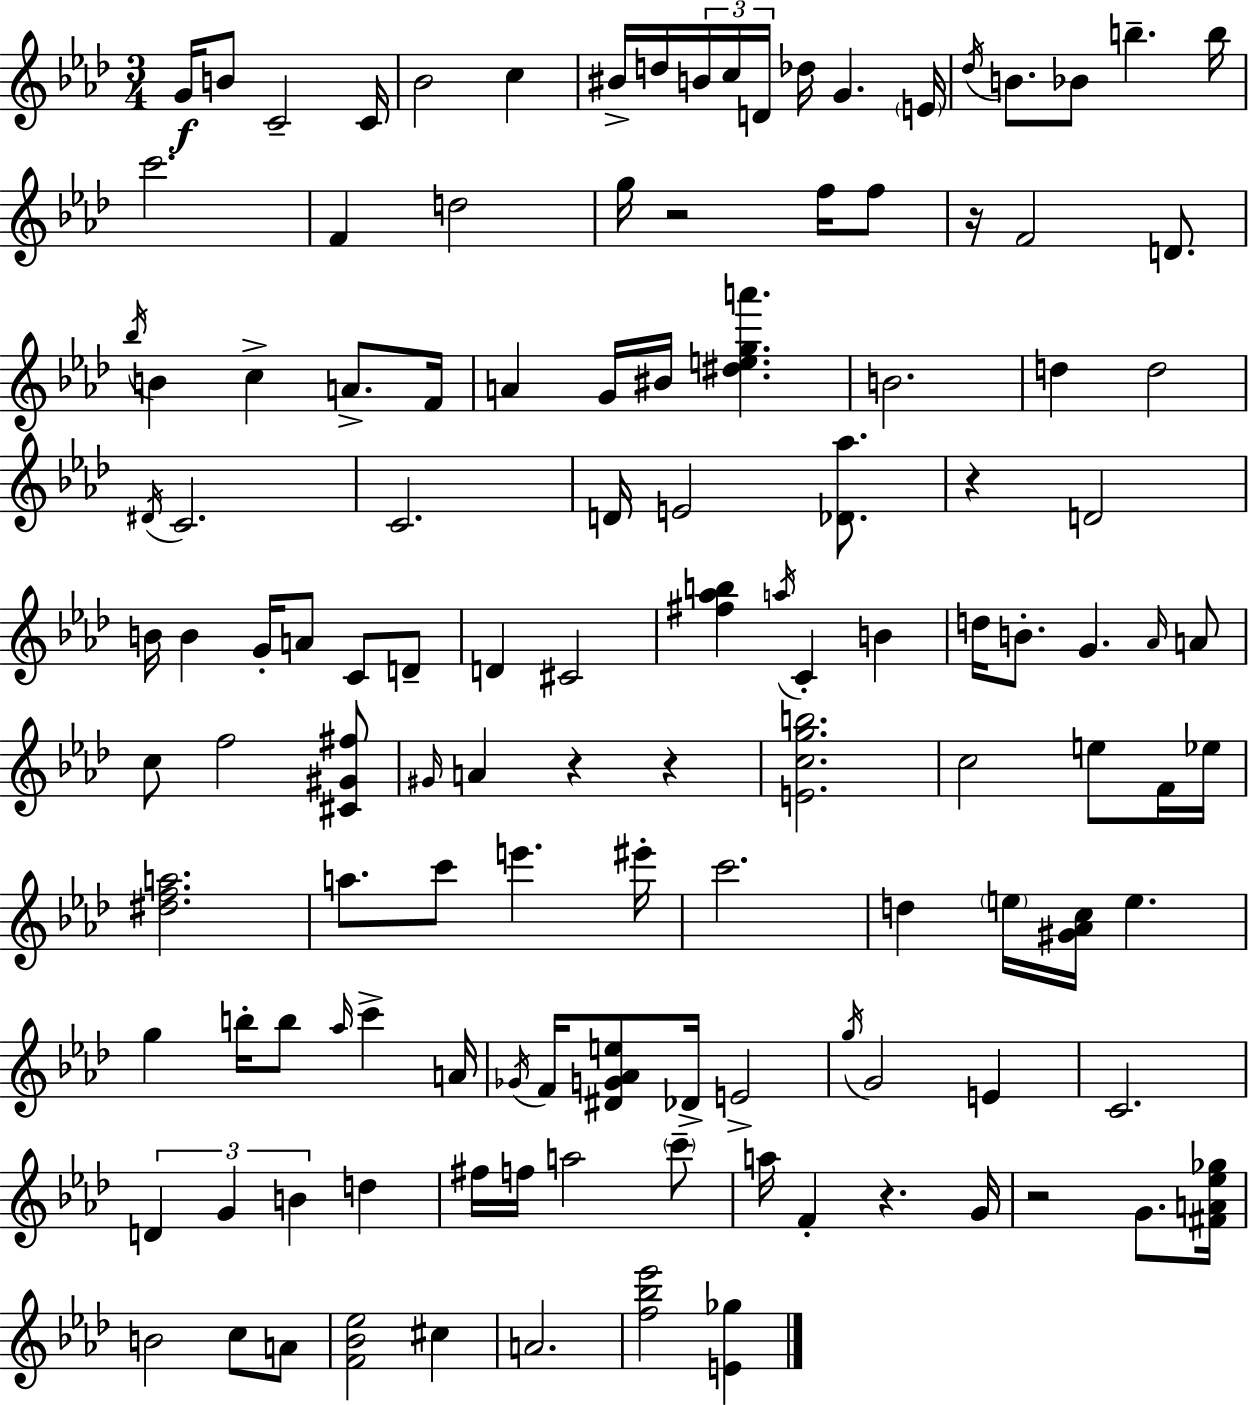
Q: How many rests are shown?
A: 7